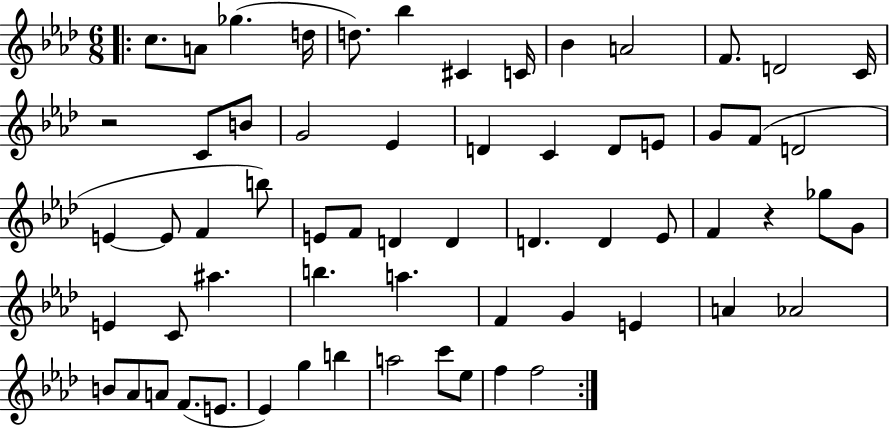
X:1
T:
M:6/8
L:1/8
K:Ab
|: c3/2 =A (_g3 =d/2 | =d3/2) b2 ^C2 =C/2 | B2 =A4 | F3/2 =D4 C/2 |
z4 C =B | G4 E2 | =D2 C2 =D =E | G (F =D4 |
=E2- =E F2 =b) | =E F =D2 =D2 | =D3 =D2 E | F2 z2 _g =G |
=E2 C ^a3 | =b3 =a3 | F2 G2 =E2 | =A2 _A4 |
=B A =A (F3/2 =E3/2 | E2) g2 =b2 | =a4 c' e | f2 f4 :|